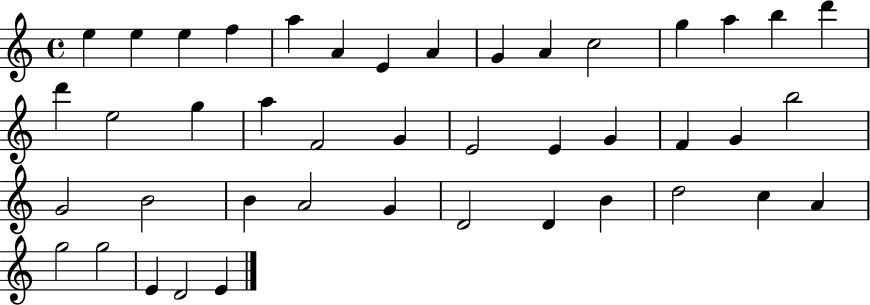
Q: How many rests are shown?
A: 0